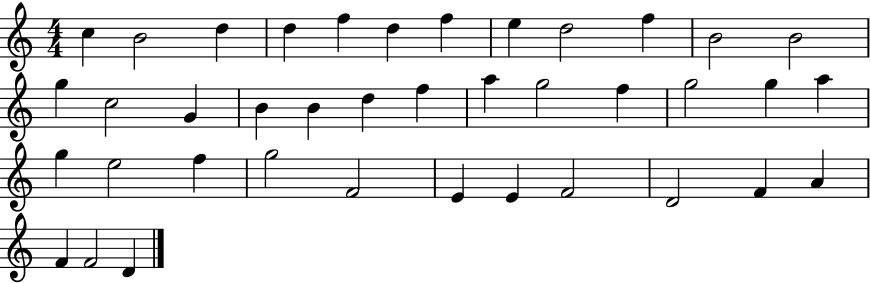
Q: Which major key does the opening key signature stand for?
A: C major